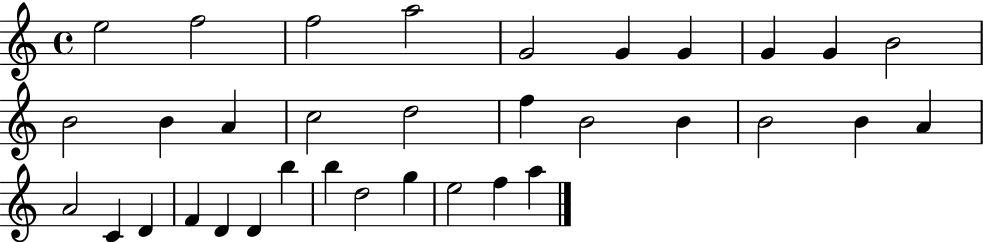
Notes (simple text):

E5/h F5/h F5/h A5/h G4/h G4/q G4/q G4/q G4/q B4/h B4/h B4/q A4/q C5/h D5/h F5/q B4/h B4/q B4/h B4/q A4/q A4/h C4/q D4/q F4/q D4/q D4/q B5/q B5/q D5/h G5/q E5/h F5/q A5/q